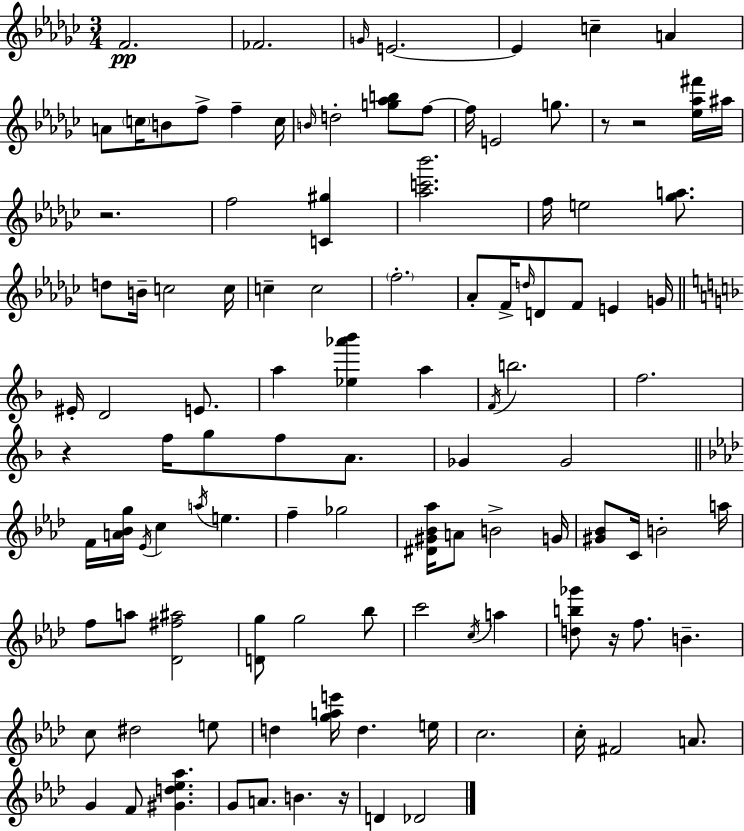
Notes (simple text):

F4/h. Fb4/h. {G4/s} E4/h. E4/q C5/q A4/q A4/e C5/s B4/e F5/e F5/q C5/s {B4/s} D5/h [G5,Ab5,B5]/e F5/e F5/s E4/h G5/e. R/e R/h [Eb5,Ab5,F#6]/s A#5/s R/h. F5/h [C4,G#5]/q [Ab5,C6,Bb6]/h. F5/s E5/h [Gb5,A5]/e. D5/e B4/s C5/h C5/s C5/q C5/h F5/h. Ab4/e F4/s {D5/s} D4/e F4/e E4/q G4/s E#4/s D4/h E4/e. A5/q [Eb5,Ab6,Bb6]/q A5/q {F4/s} B5/h. F5/h. R/q F5/s G5/e F5/e A4/e. Gb4/q Gb4/h F4/s [A4,Bb4,G5]/s {Eb4/s} C5/q {A5/s} E5/q. F5/q Gb5/h [D#4,G#4,Bb4,Ab5]/s A4/e B4/h G4/s [G#4,Bb4]/e C4/s B4/h A5/s F5/e A5/e [Db4,F#5,A#5]/h [D4,G5]/e G5/h Bb5/e C6/h {C5/s} A5/q [D5,B5,Gb6]/e R/s F5/e. B4/q. C5/e D#5/h E5/e D5/q [G5,A5,E6]/s D5/q. E5/s C5/h. C5/s F#4/h A4/e. G4/q F4/e [G#4,D5,Eb5,Ab5]/q. G4/e A4/e. B4/q. R/s D4/q Db4/h